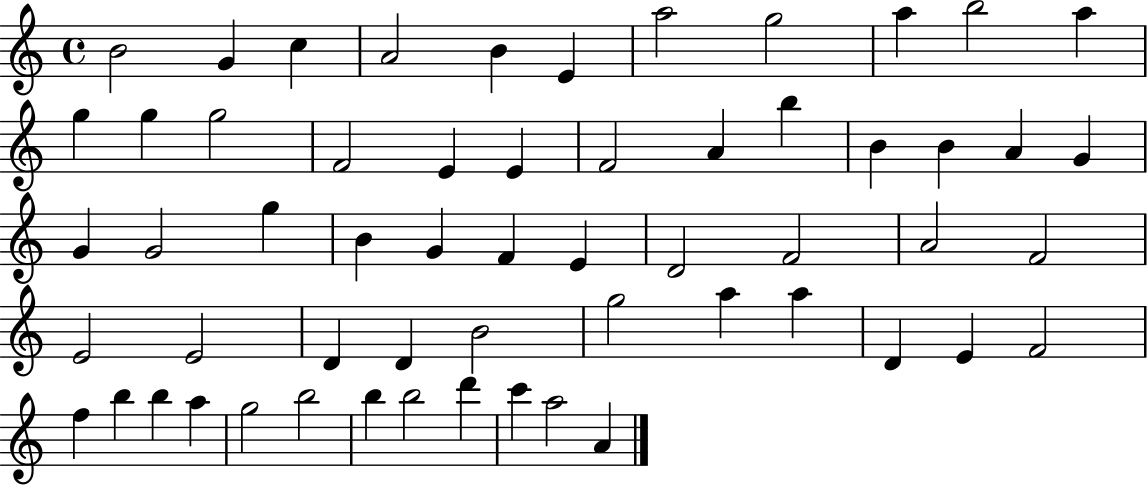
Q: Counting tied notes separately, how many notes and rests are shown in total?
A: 58